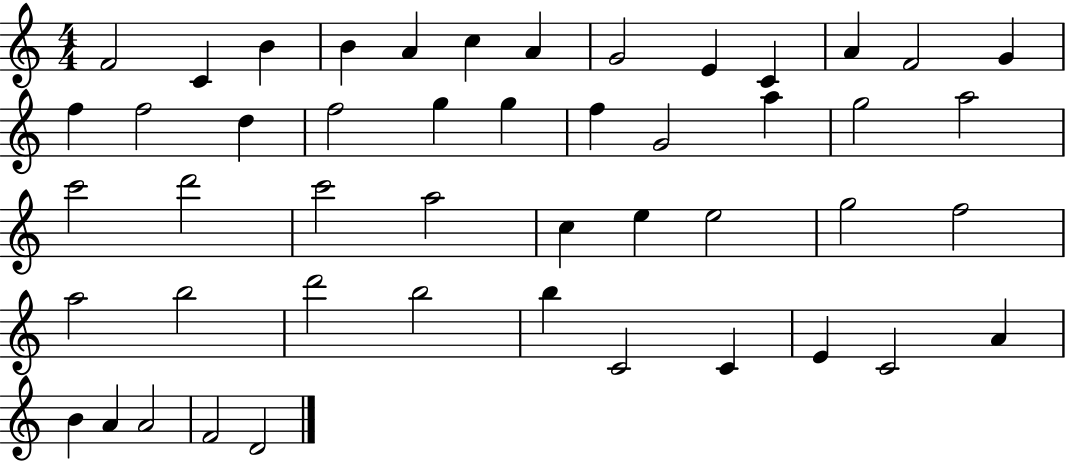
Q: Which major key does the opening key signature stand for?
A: C major